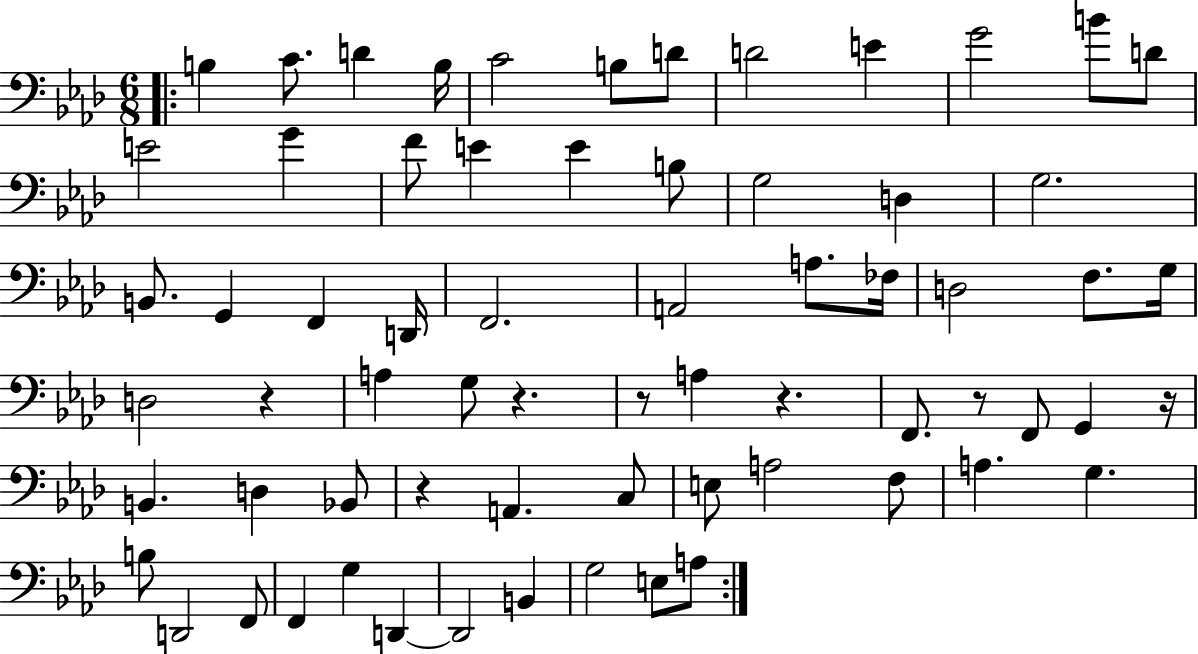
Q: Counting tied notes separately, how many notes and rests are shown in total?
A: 67